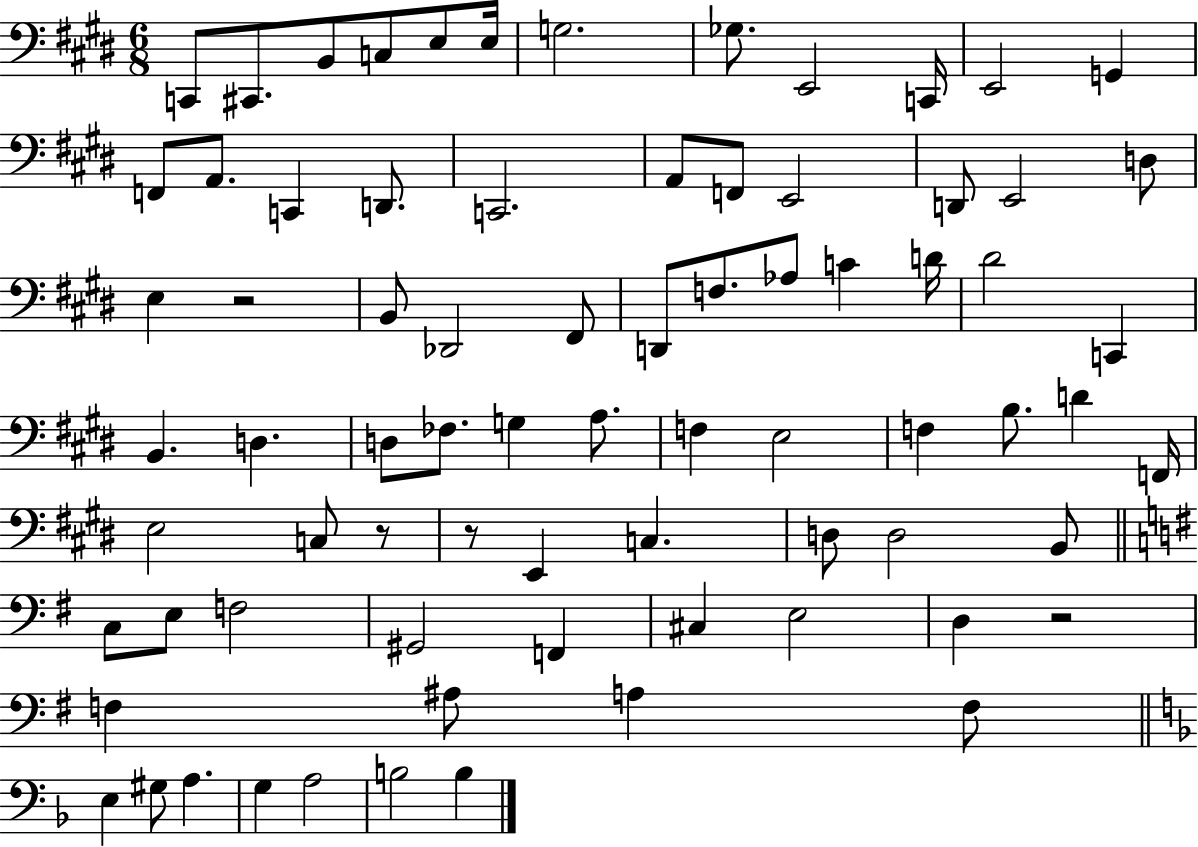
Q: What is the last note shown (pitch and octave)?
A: B3